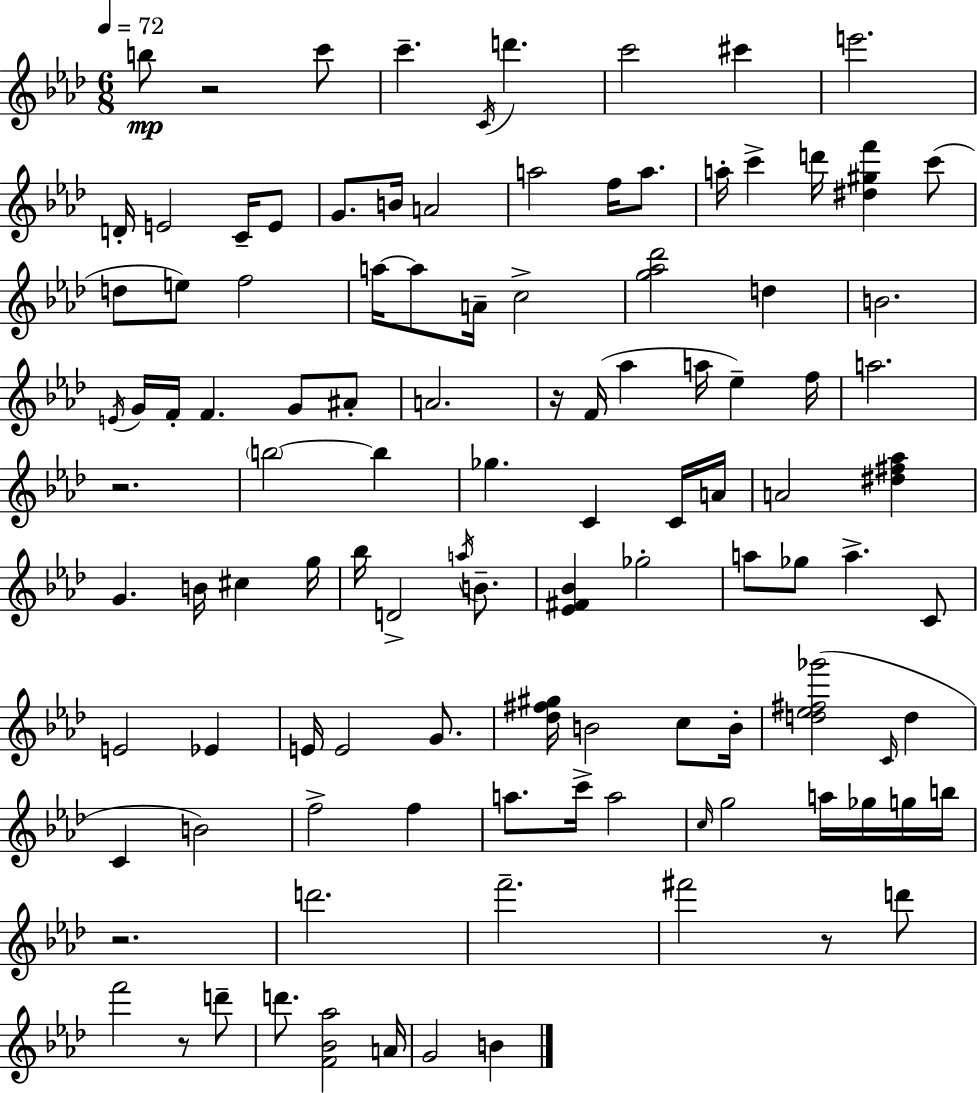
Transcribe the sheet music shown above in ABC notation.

X:1
T:
M:6/8
L:1/8
Q:1/4=72
K:Ab
!mp!=b z4 c' | !tenuto!c'3 {/C/2} =d'3 | c'4 ^c'2 | =e'6 |
.=D/2 =E4 !tenuto!C/2 =E | G3/2 =B/2 =A4 | =a4 f/2 =a3/2 | .=a/2 !accent!c'2 =d'/2 [^d^gf']2 (c' |
=d =e) f4 | =a/2- =a !tenuto!=A/2 !accent!c4 | [gad']4 =d2 | =B6 |
{/=E/2} G/2 .F/2 F3 G .^A | =A6 | z/2 (F/2 a2 =a/2 !tenuto!e2) f/2 | =a6 |
z6 | =b4- =b2 | _g3 C2 C/2 =A/2 | =A4 [^d^f_a]2 |
G3 =B/2 ^c2 g/2 | b/2 !accent!=D4 {/=a/2} !tenuto!=B3/2 | [E^FB]2 ._g4 | =a _g !accent!=a3 C |
=E4 _E2 | =E/2 =E4 G3/2 | [d^f^g]/2 =B4 c .=B/2 | ([=de^f_g']4 {C/2} =d2 |
C2 =B4) | !accent!f4 f2 | =a3/2 !accent!c'/2 =a4 | {c/2} g4 =a/2 _g/2 =g/2 =b/2 |
z6 | =d'6 | !tenuto!f'6 | ^f'4 z =d' |
f'4 z !tenuto!=d' | =d'3/2 [FBa]4 =A/2 | G4 =B2 |]